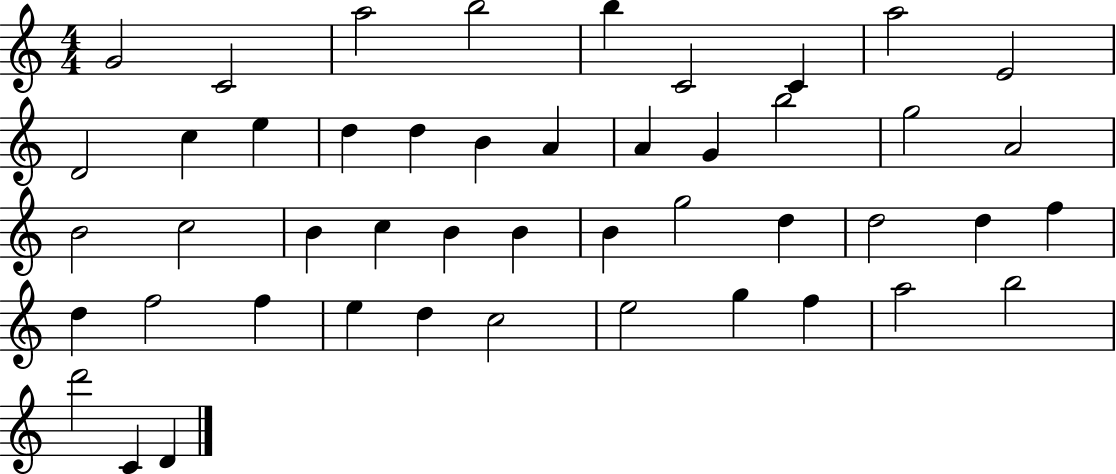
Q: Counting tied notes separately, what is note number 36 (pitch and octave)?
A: F5